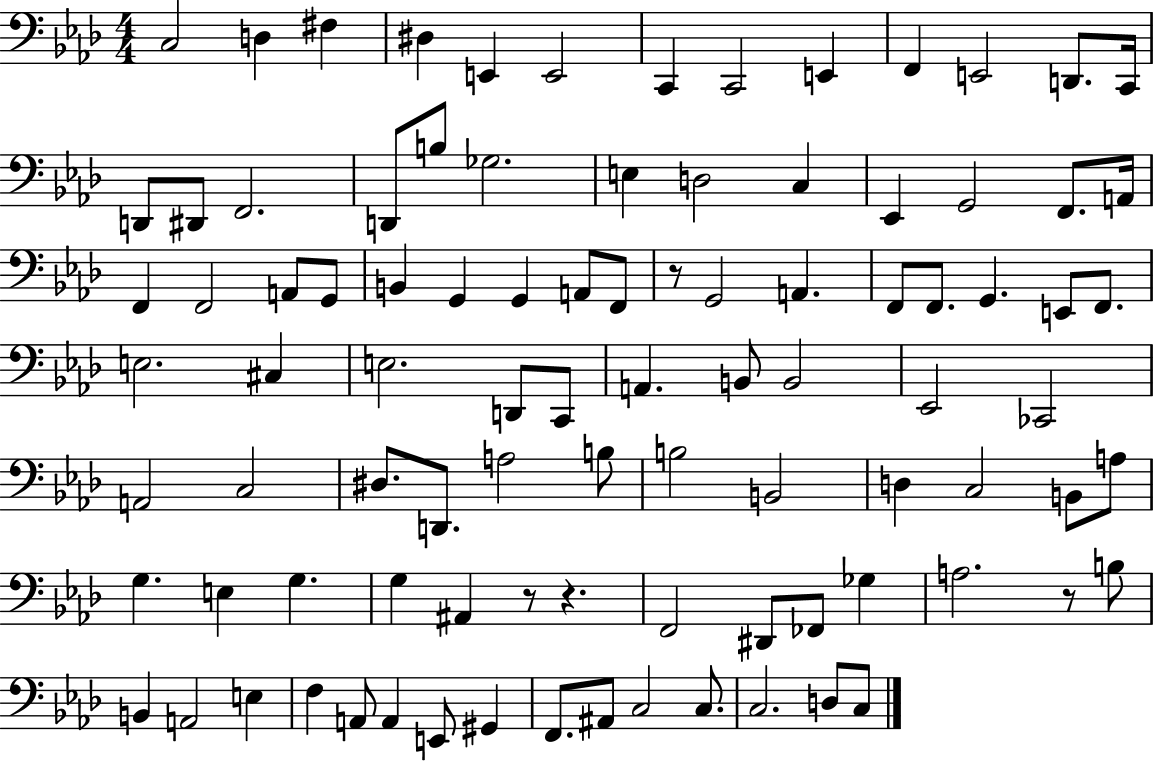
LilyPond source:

{
  \clef bass
  \numericTimeSignature
  \time 4/4
  \key aes \major
  c2 d4 fis4 | dis4 e,4 e,2 | c,4 c,2 e,4 | f,4 e,2 d,8. c,16 | \break d,8 dis,8 f,2. | d,8 b8 ges2. | e4 d2 c4 | ees,4 g,2 f,8. a,16 | \break f,4 f,2 a,8 g,8 | b,4 g,4 g,4 a,8 f,8 | r8 g,2 a,4. | f,8 f,8. g,4. e,8 f,8. | \break e2. cis4 | e2. d,8 c,8 | a,4. b,8 b,2 | ees,2 ces,2 | \break a,2 c2 | dis8. d,8. a2 b8 | b2 b,2 | d4 c2 b,8 a8 | \break g4. e4 g4. | g4 ais,4 r8 r4. | f,2 dis,8 fes,8 ges4 | a2. r8 b8 | \break b,4 a,2 e4 | f4 a,8 a,4 e,8 gis,4 | f,8. ais,8 c2 c8. | c2. d8 c8 | \break \bar "|."
}